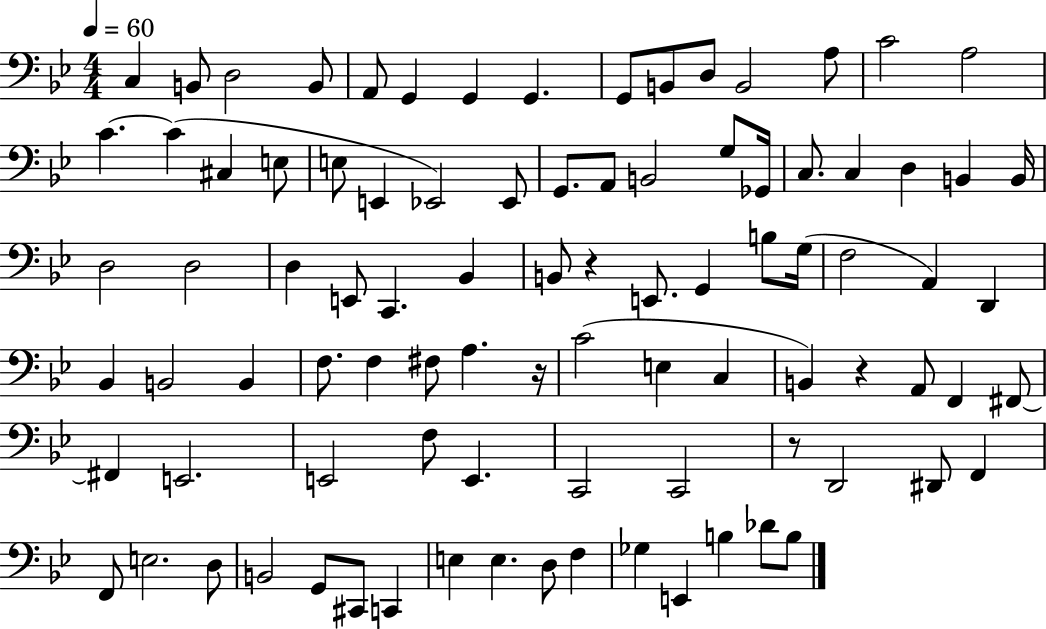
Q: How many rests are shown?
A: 4